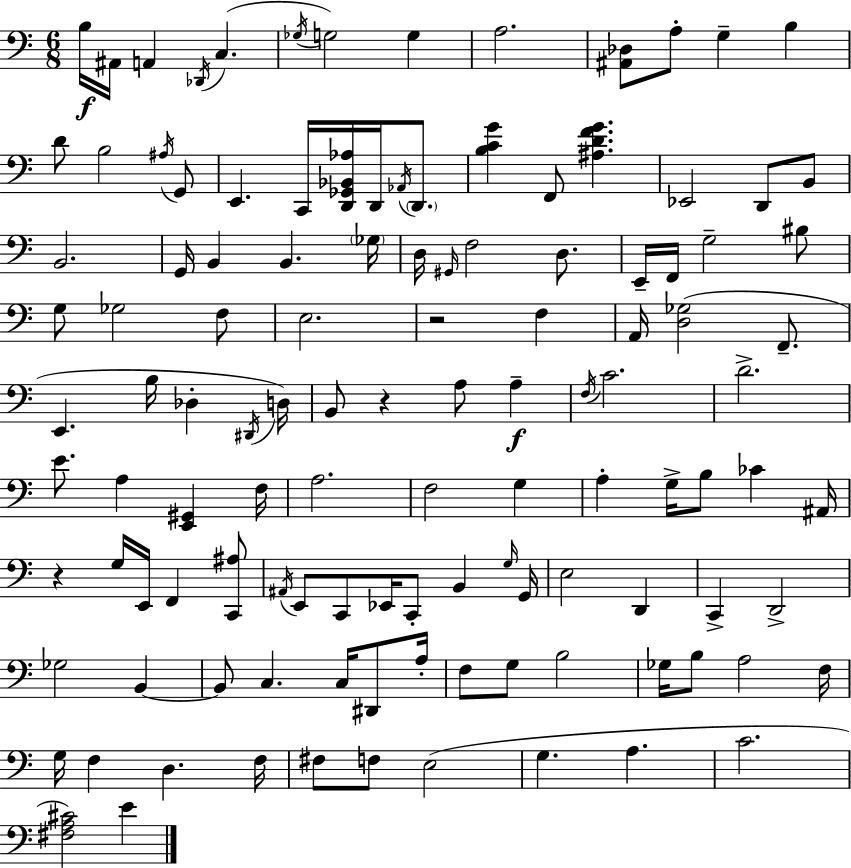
B3/s A#2/s A2/q {Db2/s} C3/q. {Gb3/s} G3/h G3/q A3/h. [A#2,Db3]/e A3/e G3/q B3/q D4/e B3/h {A#3/s} G2/e E2/q. C2/s [D2,Gb2,Bb2,Ab3]/s D2/s {Ab2/s} D2/e. [B3,C4,G4]/q F2/e [A#3,D4,F4,G4]/q. Eb2/h D2/e B2/e B2/h. G2/s B2/q B2/q. Gb3/s D3/s {G#2/s} F3/h D3/e. E2/s F2/s G3/h B#3/e G3/e Gb3/h F3/e E3/h. R/h F3/q A2/s [D3,Gb3]/h F2/e. E2/q. B3/s Db3/q {D#2/s} D3/s B2/e R/q A3/e A3/q {F3/s} C4/h. D4/h. E4/e. A3/q [E2,G#2]/q F3/s A3/h. F3/h G3/q A3/q G3/s B3/e Cb4/q A#2/s R/q G3/s E2/s F2/q [C2,A#3]/e {A#2/s} E2/e C2/e Eb2/s C2/e B2/q {G3/s} G2/s E3/h D2/q C2/q D2/h Gb3/h B2/q B2/e C3/q. C3/s D#2/e A3/s F3/e G3/e B3/h Gb3/s B3/e A3/h F3/s G3/s F3/q D3/q. F3/s F#3/e F3/e E3/h G3/q. A3/q. C4/h. [F#3,A3,C#4]/h E4/q